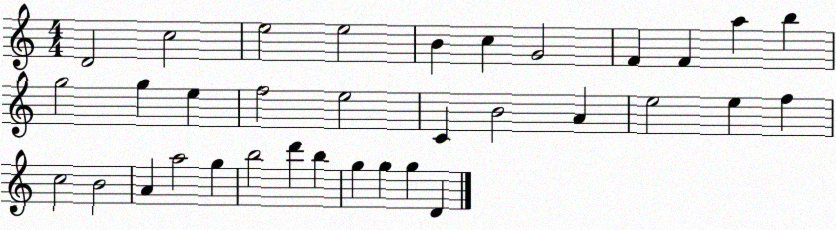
X:1
T:
M:4/4
L:1/8
K:C
D4 c4 | e4 e4 | B2 c2 G4 | F2 F2 a2 b2 |
g4 g2 e2 | f4 e4 | C2 B4 A2 | e4 e2 f2 |
c4 B4 | A2 a4 g2 | b4 d'2 b2 | g2 g2 g2 D2 |]